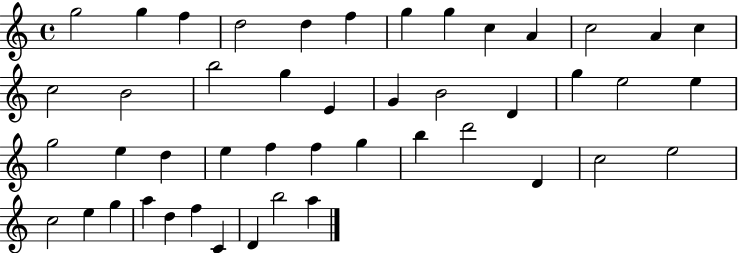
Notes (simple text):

G5/h G5/q F5/q D5/h D5/q F5/q G5/q G5/q C5/q A4/q C5/h A4/q C5/q C5/h B4/h B5/h G5/q E4/q G4/q B4/h D4/q G5/q E5/h E5/q G5/h E5/q D5/q E5/q F5/q F5/q G5/q B5/q D6/h D4/q C5/h E5/h C5/h E5/q G5/q A5/q D5/q F5/q C4/q D4/q B5/h A5/q